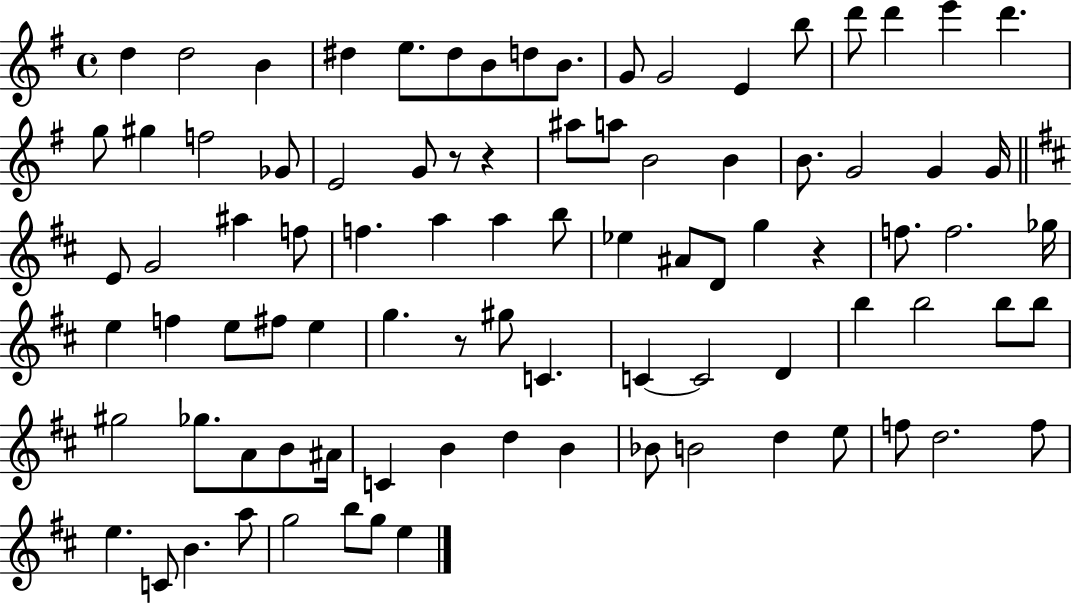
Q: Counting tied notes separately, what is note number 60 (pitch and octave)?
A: B5